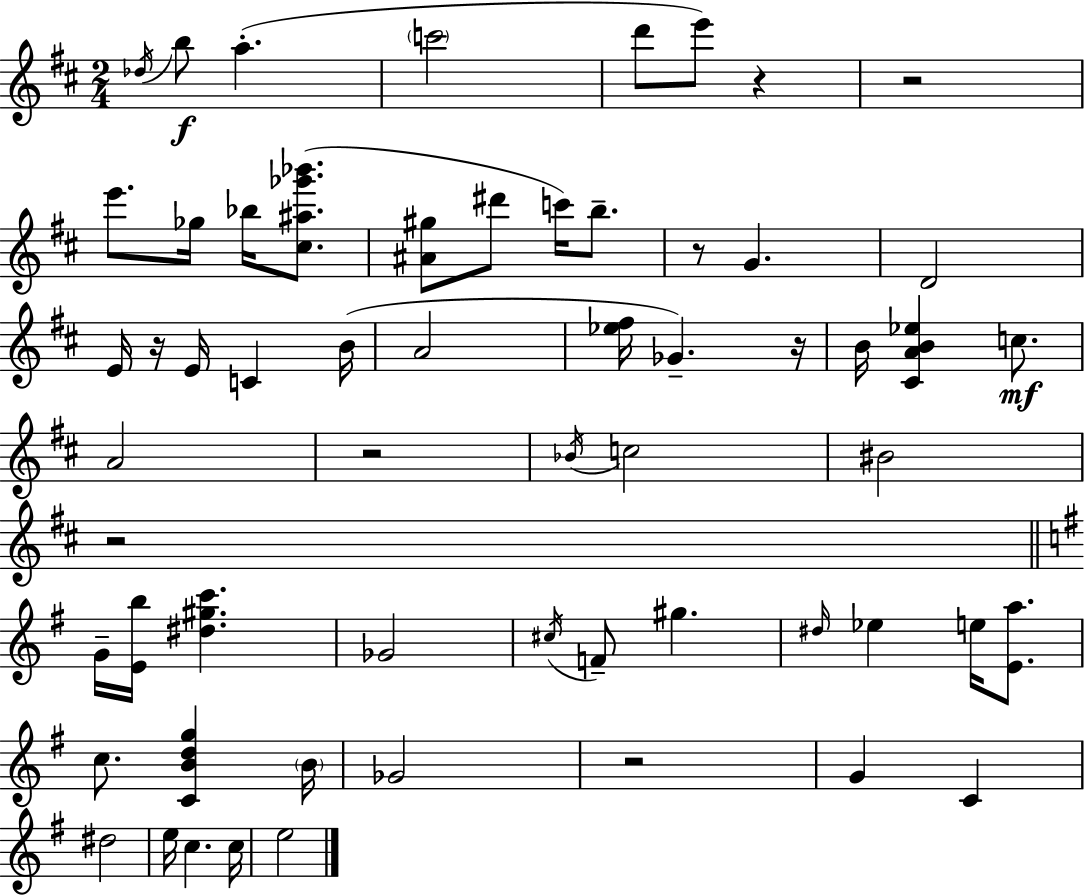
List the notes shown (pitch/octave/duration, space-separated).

{Db5/s} B5/e A5/q. C6/h D6/e E6/e R/q R/h E6/e. Gb5/s Bb5/s [C#5,A#5,Gb6,Bb6]/e. [A#4,G#5]/e D#6/e C6/s B5/e. R/e G4/q. D4/h E4/s R/s E4/s C4/q B4/s A4/h [Eb5,F#5]/s Gb4/q. R/s B4/s [C#4,A4,B4,Eb5]/q C5/e. A4/h R/h {Bb4/s} C5/h B#4/h R/h G4/s [E4,B5]/s [D#5,G#5,C6]/q. Gb4/h {C#5/s} F4/e G#5/q. {D#5/s} Eb5/q E5/s [E4,A5]/e. C5/e. [C4,B4,D5,G5]/q B4/s Gb4/h R/h G4/q C4/q D#5/h E5/s C5/q. C5/s E5/h